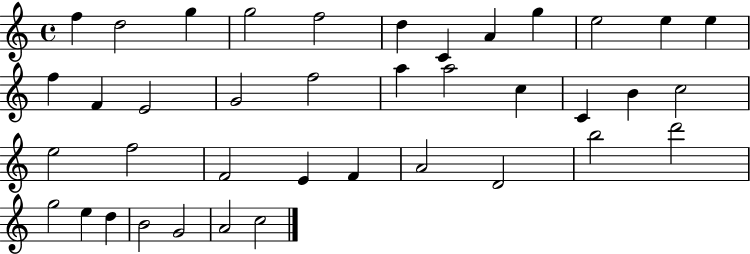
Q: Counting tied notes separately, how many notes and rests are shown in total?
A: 39